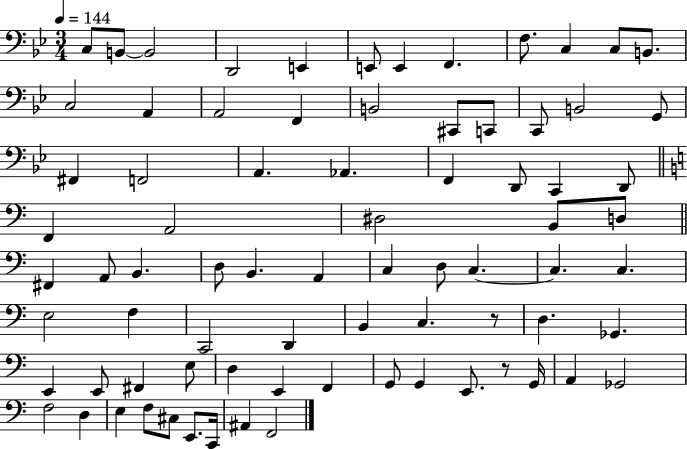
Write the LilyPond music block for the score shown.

{
  \clef bass
  \numericTimeSignature
  \time 3/4
  \key bes \major
  \tempo 4 = 144
  c8 b,8~ b,2 | d,2 e,4 | e,8 e,4 f,4. | f8. c4 c8 b,8. | \break c2 a,4 | a,2 f,4 | b,2 cis,8 c,8 | c,8 b,2 g,8 | \break fis,4 f,2 | a,4. aes,4. | f,4 d,8 c,4 d,8 | \bar "||" \break \key c \major f,4 a,2 | dis2 b,8 d8 | \bar "||" \break \key c \major fis,4 a,8 b,4. | d8 b,4. a,4 | c4 d8 c4.~ | c4. c4. | \break e2 f4 | c,2 d,4 | b,4 c4. r8 | d4. ges,4. | \break e,4 e,8 fis,4 e8 | d4 e,4 f,4 | g,8 g,4 e,8. r8 g,16 | a,4 ges,2 | \break f2 d4 | e4 f8 cis8 e,8. c,16 | ais,4 f,2 | \bar "|."
}